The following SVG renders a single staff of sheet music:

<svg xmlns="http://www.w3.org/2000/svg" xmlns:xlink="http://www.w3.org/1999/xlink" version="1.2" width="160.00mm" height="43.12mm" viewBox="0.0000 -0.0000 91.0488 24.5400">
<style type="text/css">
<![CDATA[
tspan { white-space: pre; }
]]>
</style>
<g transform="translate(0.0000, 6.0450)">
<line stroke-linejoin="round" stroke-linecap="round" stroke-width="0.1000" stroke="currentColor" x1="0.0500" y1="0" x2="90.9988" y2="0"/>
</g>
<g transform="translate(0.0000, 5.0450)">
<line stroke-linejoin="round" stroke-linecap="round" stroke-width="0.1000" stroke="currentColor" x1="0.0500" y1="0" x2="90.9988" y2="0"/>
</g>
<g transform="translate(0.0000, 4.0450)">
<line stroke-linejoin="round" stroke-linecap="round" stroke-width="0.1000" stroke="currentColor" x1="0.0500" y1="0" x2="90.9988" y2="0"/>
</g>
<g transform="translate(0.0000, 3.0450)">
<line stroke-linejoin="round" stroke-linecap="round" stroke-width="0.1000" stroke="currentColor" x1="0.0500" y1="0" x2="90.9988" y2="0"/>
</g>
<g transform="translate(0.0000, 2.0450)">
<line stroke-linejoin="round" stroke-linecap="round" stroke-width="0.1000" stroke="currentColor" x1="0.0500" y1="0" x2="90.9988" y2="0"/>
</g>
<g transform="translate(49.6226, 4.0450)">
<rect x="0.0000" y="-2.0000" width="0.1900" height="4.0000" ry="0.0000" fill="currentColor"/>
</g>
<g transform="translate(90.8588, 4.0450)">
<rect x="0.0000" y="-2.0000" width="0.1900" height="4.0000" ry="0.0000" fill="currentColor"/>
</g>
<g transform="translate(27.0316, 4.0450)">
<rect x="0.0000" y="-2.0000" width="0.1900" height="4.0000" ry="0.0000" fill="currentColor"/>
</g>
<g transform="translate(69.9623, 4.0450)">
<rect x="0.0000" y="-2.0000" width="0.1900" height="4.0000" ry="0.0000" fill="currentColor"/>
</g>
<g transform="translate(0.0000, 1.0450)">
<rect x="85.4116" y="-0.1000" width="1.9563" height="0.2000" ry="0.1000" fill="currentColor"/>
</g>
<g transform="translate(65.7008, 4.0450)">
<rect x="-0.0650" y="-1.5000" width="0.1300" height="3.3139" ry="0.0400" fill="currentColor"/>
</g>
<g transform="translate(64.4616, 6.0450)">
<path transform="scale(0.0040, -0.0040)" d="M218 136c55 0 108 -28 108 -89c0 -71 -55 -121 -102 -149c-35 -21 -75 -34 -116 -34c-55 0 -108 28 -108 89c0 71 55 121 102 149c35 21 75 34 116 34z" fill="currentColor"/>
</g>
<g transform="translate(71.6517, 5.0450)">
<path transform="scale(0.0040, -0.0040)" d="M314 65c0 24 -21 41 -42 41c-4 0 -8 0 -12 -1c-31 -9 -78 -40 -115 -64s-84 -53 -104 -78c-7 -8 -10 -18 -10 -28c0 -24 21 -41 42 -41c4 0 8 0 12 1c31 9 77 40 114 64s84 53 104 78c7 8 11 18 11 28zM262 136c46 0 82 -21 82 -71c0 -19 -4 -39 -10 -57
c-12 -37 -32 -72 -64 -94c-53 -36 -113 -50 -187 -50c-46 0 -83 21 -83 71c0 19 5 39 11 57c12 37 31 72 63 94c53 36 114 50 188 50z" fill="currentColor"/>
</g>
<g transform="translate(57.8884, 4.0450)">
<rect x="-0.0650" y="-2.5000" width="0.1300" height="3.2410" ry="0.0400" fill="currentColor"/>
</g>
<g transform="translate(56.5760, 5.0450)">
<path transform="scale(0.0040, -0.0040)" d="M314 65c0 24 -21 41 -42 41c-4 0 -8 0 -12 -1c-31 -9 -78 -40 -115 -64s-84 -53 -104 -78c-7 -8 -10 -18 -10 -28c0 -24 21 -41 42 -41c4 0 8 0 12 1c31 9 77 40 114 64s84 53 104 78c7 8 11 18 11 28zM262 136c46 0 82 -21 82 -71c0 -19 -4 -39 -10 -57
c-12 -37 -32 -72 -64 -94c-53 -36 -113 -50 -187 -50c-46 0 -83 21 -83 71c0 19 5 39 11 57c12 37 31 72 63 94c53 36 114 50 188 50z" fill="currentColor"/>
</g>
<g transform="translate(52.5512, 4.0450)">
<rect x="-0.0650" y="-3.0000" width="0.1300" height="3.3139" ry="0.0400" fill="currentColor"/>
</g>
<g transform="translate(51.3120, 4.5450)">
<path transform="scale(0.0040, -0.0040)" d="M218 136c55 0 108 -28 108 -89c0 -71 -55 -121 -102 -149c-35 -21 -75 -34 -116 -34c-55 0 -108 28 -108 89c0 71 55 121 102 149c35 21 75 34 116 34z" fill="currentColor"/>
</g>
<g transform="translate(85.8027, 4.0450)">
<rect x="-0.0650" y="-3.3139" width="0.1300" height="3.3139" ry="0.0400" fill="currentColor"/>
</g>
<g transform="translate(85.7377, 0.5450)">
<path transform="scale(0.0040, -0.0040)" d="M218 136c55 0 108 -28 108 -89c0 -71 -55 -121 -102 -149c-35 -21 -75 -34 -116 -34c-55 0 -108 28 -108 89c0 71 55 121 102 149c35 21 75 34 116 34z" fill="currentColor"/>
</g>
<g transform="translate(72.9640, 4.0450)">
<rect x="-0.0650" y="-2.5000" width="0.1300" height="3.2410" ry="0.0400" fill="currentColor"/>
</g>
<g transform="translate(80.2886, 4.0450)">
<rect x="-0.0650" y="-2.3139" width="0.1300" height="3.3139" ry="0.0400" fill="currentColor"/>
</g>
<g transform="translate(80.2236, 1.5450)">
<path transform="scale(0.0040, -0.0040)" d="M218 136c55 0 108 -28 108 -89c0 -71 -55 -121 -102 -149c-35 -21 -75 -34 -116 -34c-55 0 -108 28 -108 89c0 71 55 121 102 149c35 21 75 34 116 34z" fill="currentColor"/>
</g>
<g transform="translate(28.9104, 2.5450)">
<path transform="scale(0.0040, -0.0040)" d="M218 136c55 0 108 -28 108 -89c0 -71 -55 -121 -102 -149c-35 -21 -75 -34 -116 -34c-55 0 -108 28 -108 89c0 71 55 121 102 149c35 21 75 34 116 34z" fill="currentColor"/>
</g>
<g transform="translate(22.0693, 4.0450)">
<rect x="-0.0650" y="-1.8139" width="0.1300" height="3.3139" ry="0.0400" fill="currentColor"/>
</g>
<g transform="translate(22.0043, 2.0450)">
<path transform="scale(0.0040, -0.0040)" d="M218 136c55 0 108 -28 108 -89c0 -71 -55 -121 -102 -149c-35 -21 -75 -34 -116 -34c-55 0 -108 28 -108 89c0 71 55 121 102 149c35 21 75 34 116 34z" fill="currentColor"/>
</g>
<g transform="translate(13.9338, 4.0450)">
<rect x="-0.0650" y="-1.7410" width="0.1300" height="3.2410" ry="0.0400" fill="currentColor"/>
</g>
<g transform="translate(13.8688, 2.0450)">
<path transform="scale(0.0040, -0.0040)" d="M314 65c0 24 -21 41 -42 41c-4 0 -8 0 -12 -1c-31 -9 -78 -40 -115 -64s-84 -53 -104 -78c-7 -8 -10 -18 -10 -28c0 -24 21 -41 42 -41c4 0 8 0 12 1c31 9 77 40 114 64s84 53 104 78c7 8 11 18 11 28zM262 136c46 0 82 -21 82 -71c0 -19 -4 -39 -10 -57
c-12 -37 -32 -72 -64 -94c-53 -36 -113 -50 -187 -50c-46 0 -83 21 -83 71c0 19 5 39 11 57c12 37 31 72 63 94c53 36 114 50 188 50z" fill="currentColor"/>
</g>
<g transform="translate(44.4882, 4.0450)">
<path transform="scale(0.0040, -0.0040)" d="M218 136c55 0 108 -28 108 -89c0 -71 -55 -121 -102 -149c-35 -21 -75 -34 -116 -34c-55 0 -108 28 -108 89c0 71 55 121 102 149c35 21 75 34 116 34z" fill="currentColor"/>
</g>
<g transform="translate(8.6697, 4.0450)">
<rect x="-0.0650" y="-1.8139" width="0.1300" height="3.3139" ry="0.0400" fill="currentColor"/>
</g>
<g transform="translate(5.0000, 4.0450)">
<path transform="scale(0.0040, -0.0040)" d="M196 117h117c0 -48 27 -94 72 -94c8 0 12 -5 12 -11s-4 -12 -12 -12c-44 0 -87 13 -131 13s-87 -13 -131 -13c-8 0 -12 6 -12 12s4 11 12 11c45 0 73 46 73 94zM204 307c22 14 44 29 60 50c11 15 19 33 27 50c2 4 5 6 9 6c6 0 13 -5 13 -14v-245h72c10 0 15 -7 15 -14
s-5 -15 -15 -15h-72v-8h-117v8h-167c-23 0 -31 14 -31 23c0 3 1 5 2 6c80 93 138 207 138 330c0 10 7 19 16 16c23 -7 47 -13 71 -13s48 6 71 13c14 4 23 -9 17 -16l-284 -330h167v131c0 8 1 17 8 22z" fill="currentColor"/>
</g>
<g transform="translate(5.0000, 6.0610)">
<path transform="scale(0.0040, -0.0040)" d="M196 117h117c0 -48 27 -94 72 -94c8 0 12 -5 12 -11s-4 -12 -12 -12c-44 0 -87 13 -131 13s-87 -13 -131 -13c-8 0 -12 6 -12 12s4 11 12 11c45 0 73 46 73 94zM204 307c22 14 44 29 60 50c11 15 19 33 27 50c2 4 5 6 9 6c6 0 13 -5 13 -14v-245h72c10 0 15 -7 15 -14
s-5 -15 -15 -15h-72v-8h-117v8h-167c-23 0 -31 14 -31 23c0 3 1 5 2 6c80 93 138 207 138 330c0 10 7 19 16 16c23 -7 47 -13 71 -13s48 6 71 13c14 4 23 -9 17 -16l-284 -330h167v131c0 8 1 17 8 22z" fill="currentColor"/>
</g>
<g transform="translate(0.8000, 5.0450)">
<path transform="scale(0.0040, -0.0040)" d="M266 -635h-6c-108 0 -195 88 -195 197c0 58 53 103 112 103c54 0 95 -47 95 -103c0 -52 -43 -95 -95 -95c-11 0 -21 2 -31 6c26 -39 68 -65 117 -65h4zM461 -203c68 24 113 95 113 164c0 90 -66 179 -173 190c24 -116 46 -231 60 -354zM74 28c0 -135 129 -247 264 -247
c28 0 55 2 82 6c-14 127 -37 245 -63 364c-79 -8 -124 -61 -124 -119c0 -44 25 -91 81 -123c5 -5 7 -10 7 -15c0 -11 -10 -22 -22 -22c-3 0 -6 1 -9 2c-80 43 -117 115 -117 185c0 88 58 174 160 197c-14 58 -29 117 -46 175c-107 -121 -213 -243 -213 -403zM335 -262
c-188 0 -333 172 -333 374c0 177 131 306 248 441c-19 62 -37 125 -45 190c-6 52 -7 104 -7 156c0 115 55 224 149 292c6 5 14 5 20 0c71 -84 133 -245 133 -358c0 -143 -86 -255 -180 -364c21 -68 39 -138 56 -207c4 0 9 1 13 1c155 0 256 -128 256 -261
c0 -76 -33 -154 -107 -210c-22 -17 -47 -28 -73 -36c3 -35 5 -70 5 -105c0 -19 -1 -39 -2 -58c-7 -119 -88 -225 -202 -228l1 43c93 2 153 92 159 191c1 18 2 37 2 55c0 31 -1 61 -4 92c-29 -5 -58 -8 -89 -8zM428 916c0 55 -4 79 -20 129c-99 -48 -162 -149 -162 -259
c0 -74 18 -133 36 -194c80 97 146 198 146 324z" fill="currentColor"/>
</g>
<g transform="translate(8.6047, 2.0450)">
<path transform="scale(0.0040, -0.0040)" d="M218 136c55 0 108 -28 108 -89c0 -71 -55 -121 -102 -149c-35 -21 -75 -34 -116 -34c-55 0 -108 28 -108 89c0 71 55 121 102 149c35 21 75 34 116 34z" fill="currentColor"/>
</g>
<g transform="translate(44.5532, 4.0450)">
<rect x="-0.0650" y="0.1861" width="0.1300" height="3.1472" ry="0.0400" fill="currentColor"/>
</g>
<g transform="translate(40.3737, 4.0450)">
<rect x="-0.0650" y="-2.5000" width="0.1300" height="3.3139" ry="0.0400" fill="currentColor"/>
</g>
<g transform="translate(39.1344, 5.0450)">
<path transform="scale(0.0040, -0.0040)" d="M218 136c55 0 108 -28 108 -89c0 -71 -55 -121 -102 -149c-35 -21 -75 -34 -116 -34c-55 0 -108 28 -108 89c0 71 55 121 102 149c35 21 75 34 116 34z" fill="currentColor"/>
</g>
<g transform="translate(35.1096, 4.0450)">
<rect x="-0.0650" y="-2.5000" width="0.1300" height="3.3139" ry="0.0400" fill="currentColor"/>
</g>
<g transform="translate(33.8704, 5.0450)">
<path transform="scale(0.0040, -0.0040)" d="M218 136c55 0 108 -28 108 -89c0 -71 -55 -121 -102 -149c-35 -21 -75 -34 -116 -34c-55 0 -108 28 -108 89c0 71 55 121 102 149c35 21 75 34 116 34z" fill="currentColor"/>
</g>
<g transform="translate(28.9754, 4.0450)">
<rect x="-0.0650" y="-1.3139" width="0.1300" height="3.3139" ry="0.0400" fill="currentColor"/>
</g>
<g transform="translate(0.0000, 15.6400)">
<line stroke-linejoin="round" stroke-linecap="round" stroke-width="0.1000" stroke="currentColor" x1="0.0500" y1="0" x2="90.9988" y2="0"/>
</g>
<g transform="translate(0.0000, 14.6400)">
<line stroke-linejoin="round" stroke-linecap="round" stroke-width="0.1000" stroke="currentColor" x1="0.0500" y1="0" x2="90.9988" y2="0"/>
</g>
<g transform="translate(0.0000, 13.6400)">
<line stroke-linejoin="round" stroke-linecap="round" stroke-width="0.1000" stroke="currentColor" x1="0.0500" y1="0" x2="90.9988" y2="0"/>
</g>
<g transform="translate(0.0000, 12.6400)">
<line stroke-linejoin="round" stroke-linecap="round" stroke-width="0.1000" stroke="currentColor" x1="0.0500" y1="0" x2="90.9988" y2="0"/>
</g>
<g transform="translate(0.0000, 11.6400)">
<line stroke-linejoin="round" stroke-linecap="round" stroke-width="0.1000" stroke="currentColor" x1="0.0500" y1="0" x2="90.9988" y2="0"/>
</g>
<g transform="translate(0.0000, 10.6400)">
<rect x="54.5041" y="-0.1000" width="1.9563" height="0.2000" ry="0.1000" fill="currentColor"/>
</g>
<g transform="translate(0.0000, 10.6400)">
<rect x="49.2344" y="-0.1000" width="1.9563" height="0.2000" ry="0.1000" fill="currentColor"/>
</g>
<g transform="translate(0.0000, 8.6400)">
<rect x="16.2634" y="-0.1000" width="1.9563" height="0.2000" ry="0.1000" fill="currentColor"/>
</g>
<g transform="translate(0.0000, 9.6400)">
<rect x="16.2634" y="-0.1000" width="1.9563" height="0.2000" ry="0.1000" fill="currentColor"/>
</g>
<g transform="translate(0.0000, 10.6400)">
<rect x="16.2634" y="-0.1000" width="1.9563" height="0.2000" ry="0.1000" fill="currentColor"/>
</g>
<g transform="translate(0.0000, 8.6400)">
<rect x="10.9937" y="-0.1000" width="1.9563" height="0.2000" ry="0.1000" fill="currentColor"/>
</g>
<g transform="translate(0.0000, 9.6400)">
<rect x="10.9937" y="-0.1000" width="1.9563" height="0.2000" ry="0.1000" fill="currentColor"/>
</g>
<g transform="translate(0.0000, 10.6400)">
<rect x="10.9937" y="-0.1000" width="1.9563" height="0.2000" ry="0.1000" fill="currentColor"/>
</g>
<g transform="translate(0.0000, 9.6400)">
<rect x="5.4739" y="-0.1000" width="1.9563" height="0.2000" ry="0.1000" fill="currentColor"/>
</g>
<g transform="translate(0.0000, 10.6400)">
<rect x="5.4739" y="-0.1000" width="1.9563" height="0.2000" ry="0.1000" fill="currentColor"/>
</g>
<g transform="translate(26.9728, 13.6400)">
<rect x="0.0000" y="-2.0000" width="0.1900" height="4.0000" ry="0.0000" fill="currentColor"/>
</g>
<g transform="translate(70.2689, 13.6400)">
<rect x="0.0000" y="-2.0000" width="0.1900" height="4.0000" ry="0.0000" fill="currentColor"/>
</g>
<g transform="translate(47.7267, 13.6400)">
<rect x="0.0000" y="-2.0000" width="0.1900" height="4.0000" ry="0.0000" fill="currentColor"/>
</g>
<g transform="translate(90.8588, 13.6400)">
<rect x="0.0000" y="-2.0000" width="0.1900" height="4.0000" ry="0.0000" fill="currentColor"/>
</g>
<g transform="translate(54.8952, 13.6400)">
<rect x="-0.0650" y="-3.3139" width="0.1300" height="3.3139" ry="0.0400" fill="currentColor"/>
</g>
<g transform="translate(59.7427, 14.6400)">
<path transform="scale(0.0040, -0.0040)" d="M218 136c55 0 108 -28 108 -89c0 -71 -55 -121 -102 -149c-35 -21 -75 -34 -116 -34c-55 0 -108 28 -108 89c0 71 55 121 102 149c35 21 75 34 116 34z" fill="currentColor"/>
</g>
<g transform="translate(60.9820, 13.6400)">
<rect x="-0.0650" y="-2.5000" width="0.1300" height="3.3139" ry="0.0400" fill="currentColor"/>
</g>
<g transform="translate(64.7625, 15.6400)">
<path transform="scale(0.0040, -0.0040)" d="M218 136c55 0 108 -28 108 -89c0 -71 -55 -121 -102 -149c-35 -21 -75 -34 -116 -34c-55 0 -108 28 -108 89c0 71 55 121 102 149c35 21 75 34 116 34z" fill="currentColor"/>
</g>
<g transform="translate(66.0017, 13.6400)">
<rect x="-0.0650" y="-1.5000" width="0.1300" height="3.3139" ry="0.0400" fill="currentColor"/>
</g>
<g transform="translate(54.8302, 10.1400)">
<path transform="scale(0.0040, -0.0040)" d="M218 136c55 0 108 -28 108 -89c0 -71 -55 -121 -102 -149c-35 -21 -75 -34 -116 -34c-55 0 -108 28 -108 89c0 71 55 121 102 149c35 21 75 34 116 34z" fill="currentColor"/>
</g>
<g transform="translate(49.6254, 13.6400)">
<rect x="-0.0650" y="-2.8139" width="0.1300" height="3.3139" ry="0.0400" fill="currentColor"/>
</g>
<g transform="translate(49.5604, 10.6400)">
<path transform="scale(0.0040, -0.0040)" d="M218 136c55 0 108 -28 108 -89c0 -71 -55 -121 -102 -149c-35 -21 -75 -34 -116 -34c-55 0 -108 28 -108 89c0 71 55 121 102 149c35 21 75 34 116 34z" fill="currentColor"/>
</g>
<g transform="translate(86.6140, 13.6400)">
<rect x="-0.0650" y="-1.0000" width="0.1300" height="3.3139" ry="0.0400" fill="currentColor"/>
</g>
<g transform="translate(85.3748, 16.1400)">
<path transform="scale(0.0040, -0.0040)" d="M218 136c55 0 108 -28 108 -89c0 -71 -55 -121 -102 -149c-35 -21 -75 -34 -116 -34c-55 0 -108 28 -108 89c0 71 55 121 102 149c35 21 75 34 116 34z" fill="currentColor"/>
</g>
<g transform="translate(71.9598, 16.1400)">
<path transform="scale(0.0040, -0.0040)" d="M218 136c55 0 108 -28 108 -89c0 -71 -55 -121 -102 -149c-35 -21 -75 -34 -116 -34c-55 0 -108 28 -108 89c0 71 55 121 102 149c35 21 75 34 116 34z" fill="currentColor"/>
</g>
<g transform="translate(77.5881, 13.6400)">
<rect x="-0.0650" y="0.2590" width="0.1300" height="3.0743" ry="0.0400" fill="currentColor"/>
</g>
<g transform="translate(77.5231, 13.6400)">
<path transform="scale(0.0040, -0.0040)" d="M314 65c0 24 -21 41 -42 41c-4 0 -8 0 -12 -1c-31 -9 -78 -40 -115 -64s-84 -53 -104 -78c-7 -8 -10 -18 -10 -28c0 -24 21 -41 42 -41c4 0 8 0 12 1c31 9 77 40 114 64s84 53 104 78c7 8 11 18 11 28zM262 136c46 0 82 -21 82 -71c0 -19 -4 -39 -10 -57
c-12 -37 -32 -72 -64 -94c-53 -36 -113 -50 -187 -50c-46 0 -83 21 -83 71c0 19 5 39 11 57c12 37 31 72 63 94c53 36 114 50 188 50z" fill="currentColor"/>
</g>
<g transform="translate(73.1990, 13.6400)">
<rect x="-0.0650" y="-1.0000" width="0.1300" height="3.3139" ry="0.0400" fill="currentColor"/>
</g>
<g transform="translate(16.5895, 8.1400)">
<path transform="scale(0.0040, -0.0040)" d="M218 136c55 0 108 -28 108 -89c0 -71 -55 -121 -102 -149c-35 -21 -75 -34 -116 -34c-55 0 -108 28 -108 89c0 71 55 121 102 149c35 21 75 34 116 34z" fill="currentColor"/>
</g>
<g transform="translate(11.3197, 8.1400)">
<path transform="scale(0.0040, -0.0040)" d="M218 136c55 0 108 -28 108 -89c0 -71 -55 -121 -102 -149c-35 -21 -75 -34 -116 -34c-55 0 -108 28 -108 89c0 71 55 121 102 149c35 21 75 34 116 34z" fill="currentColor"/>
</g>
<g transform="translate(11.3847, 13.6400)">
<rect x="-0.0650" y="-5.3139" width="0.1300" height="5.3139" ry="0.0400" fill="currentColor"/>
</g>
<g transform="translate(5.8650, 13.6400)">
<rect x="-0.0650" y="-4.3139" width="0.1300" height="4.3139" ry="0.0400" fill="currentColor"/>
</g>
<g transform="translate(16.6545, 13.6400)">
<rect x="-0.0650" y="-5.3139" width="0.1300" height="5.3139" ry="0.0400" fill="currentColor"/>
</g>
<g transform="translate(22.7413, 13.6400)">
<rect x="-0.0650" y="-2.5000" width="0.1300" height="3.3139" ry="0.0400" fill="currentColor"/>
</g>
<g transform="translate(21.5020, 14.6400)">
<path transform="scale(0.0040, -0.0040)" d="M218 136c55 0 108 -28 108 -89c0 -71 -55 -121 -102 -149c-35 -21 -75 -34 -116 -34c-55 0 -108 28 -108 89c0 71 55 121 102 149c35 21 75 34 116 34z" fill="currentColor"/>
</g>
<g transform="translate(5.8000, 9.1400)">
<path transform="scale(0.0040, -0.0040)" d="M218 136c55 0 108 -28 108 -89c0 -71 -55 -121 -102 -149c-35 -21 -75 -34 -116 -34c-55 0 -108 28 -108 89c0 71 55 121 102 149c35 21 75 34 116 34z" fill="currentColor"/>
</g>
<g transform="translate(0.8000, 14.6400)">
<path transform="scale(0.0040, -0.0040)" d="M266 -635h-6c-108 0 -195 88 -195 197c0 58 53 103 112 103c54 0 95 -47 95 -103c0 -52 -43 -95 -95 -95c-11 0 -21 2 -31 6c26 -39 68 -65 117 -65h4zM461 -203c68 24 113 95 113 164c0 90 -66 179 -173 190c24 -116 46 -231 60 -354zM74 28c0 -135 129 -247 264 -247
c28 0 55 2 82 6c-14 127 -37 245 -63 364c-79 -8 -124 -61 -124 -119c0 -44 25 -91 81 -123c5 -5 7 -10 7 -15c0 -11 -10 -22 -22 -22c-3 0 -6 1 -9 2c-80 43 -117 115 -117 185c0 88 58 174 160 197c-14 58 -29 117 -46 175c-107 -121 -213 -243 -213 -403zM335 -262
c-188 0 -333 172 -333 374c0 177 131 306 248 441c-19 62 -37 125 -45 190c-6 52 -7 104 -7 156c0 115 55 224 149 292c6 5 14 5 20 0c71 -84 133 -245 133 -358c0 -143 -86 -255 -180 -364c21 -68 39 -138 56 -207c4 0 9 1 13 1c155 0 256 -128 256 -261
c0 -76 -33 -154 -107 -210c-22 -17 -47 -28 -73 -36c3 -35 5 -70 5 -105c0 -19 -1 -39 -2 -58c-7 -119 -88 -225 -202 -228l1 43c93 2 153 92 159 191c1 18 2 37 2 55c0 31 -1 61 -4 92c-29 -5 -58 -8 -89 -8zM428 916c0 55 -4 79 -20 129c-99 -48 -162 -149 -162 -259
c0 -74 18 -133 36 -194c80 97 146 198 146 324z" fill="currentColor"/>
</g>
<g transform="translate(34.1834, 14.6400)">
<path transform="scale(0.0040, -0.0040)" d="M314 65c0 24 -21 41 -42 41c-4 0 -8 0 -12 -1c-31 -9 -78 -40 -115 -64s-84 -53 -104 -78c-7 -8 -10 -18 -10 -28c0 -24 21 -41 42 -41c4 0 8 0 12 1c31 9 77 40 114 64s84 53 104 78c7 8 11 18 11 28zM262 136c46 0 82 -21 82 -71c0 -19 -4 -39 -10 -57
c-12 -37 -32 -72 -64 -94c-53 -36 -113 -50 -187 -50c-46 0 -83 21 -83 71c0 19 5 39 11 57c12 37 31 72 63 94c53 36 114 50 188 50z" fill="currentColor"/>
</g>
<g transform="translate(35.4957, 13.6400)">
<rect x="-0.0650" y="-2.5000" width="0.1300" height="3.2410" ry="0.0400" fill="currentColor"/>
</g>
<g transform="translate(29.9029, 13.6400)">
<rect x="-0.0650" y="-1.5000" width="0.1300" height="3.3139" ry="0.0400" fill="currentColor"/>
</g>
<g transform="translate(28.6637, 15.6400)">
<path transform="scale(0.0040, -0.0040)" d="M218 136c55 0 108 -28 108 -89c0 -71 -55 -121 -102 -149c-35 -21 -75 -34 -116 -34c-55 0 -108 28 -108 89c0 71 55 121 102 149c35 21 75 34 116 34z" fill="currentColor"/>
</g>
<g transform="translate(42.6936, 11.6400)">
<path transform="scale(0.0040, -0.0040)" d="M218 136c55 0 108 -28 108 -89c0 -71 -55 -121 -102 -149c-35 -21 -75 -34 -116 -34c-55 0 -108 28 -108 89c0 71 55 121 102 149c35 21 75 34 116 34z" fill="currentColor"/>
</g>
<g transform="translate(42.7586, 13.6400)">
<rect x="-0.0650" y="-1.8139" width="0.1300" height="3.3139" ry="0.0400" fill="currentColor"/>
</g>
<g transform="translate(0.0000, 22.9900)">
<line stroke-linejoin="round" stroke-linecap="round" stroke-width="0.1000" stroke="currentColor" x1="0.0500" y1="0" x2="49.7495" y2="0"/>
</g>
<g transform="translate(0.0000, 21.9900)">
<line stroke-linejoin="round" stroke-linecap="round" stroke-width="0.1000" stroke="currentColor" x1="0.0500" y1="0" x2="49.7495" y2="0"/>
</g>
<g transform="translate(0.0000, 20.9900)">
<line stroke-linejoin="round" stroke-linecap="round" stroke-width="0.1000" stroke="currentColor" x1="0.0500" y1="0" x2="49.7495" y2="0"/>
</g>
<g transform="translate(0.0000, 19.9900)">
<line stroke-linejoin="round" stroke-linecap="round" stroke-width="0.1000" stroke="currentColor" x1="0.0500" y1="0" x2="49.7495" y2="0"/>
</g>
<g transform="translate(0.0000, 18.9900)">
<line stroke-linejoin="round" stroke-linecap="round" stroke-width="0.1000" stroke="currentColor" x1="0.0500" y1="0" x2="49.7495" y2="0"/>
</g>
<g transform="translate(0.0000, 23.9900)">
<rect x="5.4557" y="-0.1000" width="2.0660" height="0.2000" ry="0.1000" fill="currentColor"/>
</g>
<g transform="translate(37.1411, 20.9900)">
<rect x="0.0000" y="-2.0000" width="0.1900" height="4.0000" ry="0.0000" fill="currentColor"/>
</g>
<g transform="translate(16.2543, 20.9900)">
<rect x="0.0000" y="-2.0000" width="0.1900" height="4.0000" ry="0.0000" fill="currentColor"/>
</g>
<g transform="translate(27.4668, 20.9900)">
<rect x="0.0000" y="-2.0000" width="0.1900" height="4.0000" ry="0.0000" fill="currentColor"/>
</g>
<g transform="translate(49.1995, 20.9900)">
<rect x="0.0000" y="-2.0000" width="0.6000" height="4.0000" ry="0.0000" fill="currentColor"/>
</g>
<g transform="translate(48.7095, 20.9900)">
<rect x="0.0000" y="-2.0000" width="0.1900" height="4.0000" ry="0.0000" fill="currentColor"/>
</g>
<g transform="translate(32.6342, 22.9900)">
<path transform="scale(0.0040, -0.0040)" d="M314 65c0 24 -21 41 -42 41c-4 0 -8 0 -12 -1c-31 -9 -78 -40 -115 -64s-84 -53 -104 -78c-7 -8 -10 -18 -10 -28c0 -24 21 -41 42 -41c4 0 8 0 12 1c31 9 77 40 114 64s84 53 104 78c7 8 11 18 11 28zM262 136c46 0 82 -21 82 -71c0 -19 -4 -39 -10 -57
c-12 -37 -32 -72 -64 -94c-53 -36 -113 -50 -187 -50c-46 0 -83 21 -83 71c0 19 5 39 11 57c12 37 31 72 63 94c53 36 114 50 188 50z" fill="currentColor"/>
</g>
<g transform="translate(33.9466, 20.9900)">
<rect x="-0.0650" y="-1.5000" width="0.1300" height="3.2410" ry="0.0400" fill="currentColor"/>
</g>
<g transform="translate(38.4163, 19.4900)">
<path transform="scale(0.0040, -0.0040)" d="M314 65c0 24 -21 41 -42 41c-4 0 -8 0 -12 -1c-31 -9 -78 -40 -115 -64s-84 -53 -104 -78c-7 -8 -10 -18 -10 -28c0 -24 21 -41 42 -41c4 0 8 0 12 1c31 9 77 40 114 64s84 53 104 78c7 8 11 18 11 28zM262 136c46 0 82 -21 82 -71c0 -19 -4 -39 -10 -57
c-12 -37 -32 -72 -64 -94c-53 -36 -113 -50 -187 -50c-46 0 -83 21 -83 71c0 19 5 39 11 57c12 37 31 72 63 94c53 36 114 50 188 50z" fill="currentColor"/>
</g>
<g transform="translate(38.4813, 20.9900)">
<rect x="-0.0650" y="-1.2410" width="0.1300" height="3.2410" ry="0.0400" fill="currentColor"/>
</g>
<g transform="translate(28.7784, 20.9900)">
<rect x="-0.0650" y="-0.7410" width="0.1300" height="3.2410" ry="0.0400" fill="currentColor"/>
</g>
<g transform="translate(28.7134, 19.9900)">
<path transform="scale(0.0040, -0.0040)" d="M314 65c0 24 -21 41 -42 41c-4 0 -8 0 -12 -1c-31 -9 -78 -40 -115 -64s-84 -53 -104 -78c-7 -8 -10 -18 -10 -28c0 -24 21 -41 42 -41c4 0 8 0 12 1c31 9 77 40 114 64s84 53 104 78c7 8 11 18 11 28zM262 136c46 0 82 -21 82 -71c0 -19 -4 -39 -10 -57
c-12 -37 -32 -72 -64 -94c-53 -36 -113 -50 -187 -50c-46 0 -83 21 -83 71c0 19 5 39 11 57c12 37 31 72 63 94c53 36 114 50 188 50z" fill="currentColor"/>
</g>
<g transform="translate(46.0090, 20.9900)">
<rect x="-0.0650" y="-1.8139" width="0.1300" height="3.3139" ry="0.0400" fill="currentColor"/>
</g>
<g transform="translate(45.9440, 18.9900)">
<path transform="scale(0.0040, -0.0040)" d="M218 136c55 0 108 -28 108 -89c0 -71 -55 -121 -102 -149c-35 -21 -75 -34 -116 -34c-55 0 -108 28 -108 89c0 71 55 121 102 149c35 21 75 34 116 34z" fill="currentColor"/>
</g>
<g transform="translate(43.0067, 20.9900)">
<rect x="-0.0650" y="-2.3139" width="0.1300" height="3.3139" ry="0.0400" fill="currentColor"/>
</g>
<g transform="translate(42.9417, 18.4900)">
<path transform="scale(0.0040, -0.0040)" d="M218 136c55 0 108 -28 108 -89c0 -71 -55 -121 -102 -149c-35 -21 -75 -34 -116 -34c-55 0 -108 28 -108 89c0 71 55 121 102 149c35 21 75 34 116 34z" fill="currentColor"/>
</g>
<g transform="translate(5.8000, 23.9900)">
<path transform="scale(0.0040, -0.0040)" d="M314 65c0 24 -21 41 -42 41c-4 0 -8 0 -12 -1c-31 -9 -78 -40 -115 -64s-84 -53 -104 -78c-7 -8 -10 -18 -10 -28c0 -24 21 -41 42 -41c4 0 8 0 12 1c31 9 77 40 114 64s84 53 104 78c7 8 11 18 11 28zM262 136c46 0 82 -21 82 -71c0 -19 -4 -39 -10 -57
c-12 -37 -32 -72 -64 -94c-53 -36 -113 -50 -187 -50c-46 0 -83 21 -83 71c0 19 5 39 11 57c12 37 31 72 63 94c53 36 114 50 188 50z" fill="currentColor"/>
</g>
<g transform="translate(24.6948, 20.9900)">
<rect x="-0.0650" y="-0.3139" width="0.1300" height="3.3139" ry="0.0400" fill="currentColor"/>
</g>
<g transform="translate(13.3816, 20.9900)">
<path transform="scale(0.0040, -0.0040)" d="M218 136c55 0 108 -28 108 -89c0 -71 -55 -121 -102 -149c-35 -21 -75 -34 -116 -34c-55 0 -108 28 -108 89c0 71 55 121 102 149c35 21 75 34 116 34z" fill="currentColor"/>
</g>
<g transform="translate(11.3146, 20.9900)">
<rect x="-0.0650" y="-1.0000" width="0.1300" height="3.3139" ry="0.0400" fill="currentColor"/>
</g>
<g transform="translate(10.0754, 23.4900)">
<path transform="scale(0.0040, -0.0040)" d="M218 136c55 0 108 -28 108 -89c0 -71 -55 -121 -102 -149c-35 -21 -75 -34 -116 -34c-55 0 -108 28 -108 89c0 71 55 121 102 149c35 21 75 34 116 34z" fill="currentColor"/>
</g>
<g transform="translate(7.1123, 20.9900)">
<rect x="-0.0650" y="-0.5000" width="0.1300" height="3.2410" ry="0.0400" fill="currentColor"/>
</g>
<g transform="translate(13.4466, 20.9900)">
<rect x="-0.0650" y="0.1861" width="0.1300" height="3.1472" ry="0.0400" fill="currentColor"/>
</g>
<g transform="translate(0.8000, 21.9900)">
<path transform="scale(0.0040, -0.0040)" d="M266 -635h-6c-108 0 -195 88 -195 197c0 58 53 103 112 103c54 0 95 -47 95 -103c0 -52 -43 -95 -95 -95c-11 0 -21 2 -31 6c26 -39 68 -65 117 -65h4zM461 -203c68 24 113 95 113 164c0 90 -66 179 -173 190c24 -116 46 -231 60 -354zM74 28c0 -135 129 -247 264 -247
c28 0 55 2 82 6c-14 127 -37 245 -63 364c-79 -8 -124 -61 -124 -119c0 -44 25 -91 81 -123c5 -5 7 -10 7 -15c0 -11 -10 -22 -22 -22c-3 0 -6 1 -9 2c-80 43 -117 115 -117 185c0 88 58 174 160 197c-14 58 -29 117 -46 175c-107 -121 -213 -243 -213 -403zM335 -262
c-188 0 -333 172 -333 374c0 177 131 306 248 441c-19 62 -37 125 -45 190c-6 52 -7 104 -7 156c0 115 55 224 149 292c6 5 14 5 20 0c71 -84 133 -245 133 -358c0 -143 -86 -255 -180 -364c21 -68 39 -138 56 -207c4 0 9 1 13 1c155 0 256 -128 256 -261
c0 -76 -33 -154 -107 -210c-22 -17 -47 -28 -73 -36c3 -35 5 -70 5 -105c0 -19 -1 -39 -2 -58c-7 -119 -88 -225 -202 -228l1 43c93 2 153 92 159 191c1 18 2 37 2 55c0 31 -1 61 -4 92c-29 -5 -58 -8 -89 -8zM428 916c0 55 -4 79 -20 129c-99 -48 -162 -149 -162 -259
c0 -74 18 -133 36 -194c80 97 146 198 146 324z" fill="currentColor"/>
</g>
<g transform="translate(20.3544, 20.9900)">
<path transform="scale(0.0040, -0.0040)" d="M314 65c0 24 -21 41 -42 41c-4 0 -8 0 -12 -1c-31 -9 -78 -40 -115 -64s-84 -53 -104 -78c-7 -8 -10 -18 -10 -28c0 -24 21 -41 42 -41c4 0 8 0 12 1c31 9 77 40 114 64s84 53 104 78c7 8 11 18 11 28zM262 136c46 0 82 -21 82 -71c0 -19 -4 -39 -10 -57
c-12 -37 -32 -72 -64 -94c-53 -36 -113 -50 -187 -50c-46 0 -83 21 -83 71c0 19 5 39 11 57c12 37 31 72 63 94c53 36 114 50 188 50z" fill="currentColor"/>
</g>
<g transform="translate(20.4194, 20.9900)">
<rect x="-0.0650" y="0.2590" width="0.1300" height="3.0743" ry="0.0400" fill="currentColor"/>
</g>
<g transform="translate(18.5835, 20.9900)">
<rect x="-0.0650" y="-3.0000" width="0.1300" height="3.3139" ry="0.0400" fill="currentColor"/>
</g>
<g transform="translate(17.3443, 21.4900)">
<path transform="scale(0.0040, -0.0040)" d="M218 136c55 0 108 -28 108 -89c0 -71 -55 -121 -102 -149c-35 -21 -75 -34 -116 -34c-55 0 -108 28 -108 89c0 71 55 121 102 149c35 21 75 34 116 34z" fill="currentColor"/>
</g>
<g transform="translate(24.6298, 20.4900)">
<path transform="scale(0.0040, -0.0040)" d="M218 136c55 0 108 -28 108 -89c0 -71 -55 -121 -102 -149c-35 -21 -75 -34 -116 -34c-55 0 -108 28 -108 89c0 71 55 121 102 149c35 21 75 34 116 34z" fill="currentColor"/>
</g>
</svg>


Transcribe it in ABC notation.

X:1
T:
M:4/4
L:1/8
K:C
f2 f4 f2 | e2 G2 G2 B2 | A2 G4 E2 | G4 g2 b2 |
d'2 f'2 f'2 G2 | E2 G4 f2 | a2 b2 G2 E2 | D2 B4 D2 |
C4 D2 B2 | A2 B4 c2 | d4 E4 | e4 g2 f2 |]